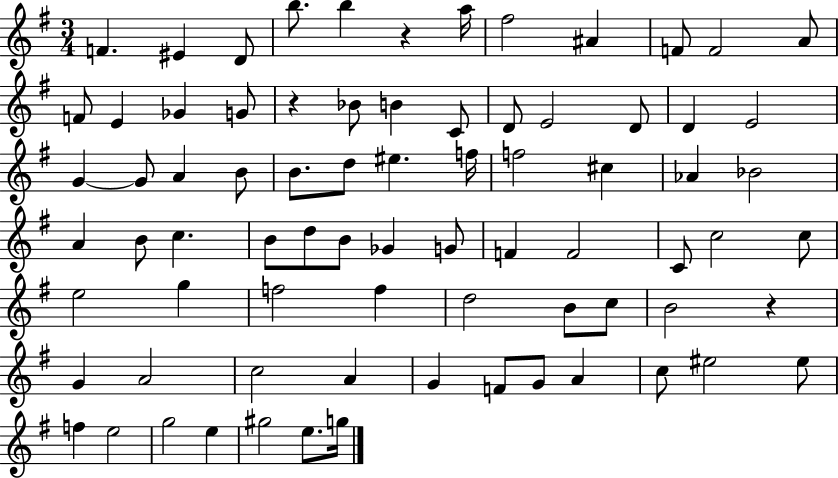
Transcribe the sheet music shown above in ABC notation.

X:1
T:
M:3/4
L:1/8
K:G
=F3 ^E2 D | b3/2 b2 z2 a/2 | f4 ^A2 | =F =F4 A |
=F E2 _G2 =G | z2 _B =B2 C | D E4 D | D2 E4 |
G2- G A2 B | B3/2 d ^e3 =f/2 | =f4 ^c2 | _A2 _B4 |
A2 B c3 | B d B _G2 =G | =F2 =F4 | C c4 c |
e4 g2 | =f4 =f2 | d4 B c | B4 z2 |
G2 A4 | c4 A2 | G2 =F G A2 | c ^e4 ^e |
=f2 e4 | g4 e2 | ^g4 e3/2 =g/2 |]